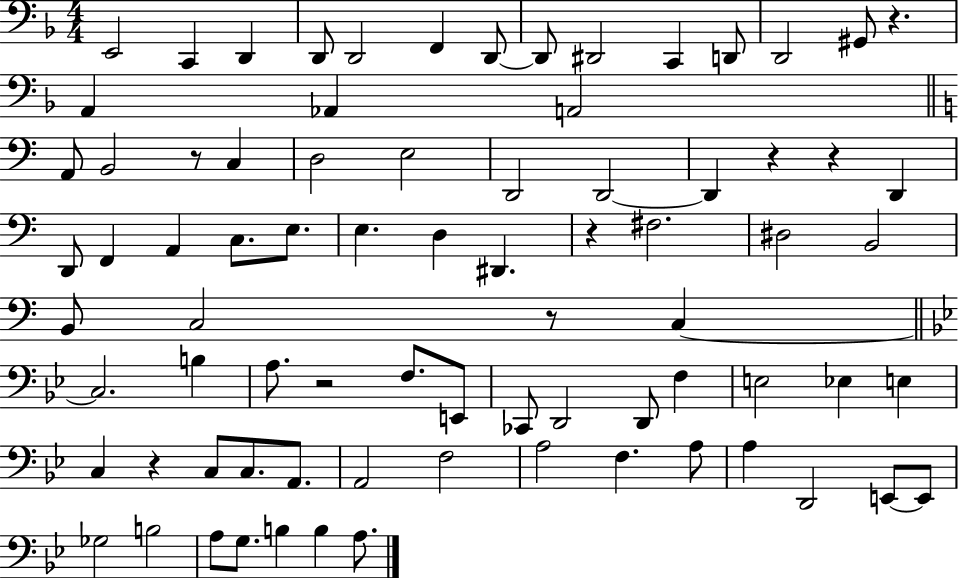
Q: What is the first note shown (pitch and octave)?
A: E2